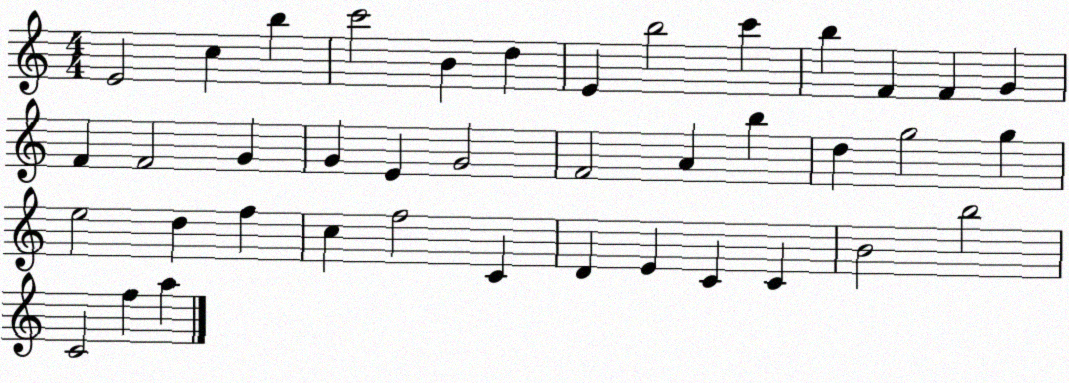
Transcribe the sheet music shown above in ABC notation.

X:1
T:
M:4/4
L:1/8
K:C
E4 c2 b2 | c'4 B2 d2 | E2 b4 c'2 | b2 F2 F2 G2 |
F2 F4 G2 | G2 E2 G4 | F4 A2 b2 | d2 g4 g2 |
e4 d2 f2 | c2 f4 C2 | D2 E2 C2 C2 | B4 b4 |
C4 f2 a2 |]